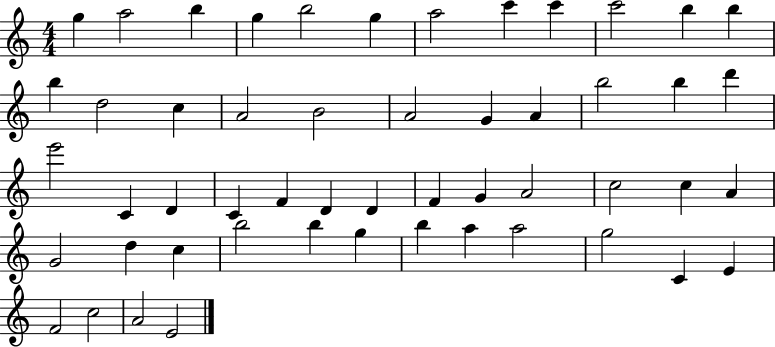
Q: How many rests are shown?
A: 0